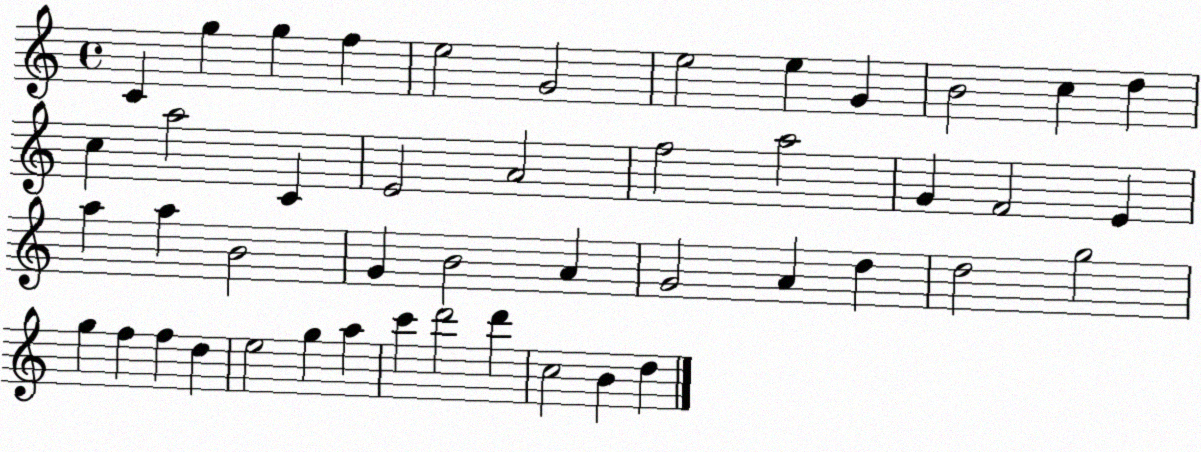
X:1
T:
M:C
L:1/8
K:C
C2 g2 g2 f2 | e4 G4 | e4 e2 G2 | B4 c2 d2 |
c2 a4 C2 | E4 A4 | f4 a4 | G2 F4 E2 |
a2 a2 B4 | G2 B4 A2 | G4 A2 d2 | d4 g4 |
g2 f2 f2 d2 | e4 g2 a2 | c'2 d'4 d'2 | c4 B2 d2 |]